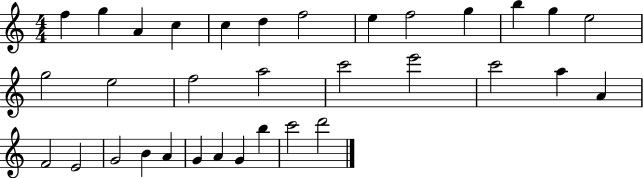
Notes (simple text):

F5/q G5/q A4/q C5/q C5/q D5/q F5/h E5/q F5/h G5/q B5/q G5/q E5/h G5/h E5/h F5/h A5/h C6/h E6/h C6/h A5/q A4/q F4/h E4/h G4/h B4/q A4/q G4/q A4/q G4/q B5/q C6/h D6/h